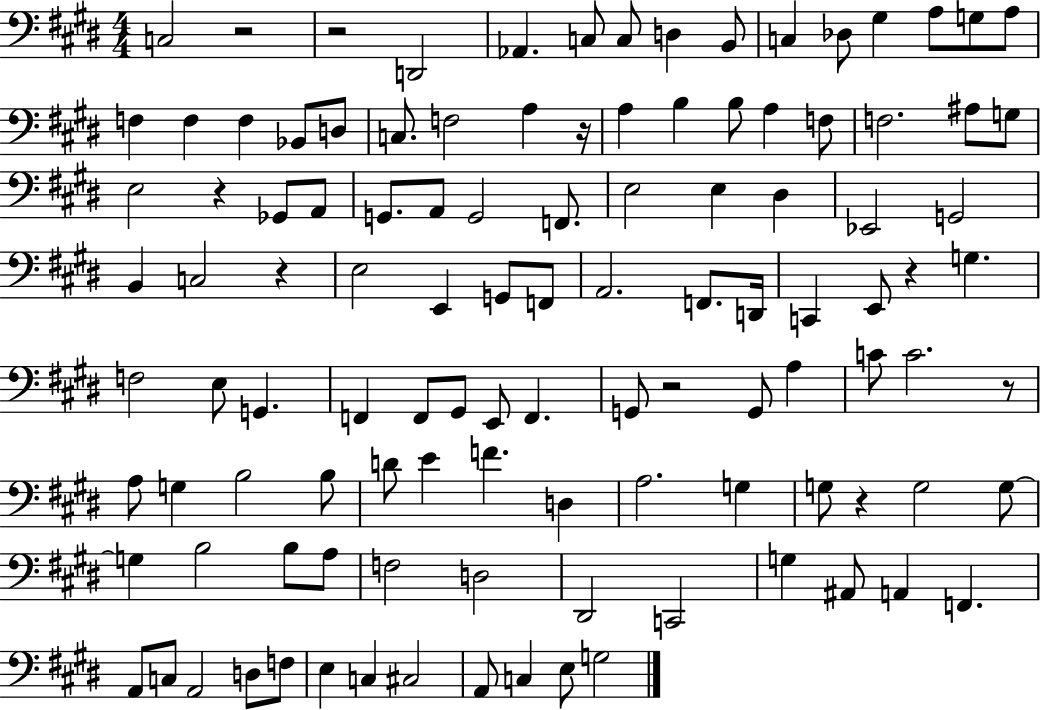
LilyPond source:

{
  \clef bass
  \numericTimeSignature
  \time 4/4
  \key e \major
  c2 r2 | r2 d,2 | aes,4. c8 c8 d4 b,8 | c4 des8 gis4 a8 g8 a8 | \break f4 f4 f4 bes,8 d8 | c8. f2 a4 r16 | a4 b4 b8 a4 f8 | f2. ais8 g8 | \break e2 r4 ges,8 a,8 | g,8. a,8 g,2 f,8. | e2 e4 dis4 | ees,2 g,2 | \break b,4 c2 r4 | e2 e,4 g,8 f,8 | a,2. f,8. d,16 | c,4 e,8 r4 g4. | \break f2 e8 g,4. | f,4 f,8 gis,8 e,8 f,4. | g,8 r2 g,8 a4 | c'8 c'2. r8 | \break a8 g4 b2 b8 | d'8 e'4 f'4. d4 | a2. g4 | g8 r4 g2 g8~ | \break g4 b2 b8 a8 | f2 d2 | dis,2 c,2 | g4 ais,8 a,4 f,4. | \break a,8 c8 a,2 d8 f8 | e4 c4 cis2 | a,8 c4 e8 g2 | \bar "|."
}